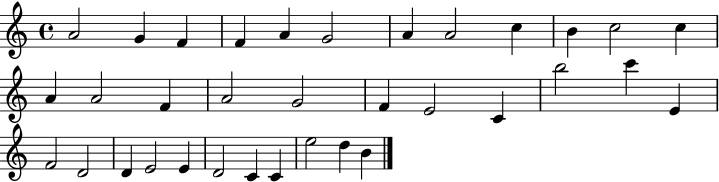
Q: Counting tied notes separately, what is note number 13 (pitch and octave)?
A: A4